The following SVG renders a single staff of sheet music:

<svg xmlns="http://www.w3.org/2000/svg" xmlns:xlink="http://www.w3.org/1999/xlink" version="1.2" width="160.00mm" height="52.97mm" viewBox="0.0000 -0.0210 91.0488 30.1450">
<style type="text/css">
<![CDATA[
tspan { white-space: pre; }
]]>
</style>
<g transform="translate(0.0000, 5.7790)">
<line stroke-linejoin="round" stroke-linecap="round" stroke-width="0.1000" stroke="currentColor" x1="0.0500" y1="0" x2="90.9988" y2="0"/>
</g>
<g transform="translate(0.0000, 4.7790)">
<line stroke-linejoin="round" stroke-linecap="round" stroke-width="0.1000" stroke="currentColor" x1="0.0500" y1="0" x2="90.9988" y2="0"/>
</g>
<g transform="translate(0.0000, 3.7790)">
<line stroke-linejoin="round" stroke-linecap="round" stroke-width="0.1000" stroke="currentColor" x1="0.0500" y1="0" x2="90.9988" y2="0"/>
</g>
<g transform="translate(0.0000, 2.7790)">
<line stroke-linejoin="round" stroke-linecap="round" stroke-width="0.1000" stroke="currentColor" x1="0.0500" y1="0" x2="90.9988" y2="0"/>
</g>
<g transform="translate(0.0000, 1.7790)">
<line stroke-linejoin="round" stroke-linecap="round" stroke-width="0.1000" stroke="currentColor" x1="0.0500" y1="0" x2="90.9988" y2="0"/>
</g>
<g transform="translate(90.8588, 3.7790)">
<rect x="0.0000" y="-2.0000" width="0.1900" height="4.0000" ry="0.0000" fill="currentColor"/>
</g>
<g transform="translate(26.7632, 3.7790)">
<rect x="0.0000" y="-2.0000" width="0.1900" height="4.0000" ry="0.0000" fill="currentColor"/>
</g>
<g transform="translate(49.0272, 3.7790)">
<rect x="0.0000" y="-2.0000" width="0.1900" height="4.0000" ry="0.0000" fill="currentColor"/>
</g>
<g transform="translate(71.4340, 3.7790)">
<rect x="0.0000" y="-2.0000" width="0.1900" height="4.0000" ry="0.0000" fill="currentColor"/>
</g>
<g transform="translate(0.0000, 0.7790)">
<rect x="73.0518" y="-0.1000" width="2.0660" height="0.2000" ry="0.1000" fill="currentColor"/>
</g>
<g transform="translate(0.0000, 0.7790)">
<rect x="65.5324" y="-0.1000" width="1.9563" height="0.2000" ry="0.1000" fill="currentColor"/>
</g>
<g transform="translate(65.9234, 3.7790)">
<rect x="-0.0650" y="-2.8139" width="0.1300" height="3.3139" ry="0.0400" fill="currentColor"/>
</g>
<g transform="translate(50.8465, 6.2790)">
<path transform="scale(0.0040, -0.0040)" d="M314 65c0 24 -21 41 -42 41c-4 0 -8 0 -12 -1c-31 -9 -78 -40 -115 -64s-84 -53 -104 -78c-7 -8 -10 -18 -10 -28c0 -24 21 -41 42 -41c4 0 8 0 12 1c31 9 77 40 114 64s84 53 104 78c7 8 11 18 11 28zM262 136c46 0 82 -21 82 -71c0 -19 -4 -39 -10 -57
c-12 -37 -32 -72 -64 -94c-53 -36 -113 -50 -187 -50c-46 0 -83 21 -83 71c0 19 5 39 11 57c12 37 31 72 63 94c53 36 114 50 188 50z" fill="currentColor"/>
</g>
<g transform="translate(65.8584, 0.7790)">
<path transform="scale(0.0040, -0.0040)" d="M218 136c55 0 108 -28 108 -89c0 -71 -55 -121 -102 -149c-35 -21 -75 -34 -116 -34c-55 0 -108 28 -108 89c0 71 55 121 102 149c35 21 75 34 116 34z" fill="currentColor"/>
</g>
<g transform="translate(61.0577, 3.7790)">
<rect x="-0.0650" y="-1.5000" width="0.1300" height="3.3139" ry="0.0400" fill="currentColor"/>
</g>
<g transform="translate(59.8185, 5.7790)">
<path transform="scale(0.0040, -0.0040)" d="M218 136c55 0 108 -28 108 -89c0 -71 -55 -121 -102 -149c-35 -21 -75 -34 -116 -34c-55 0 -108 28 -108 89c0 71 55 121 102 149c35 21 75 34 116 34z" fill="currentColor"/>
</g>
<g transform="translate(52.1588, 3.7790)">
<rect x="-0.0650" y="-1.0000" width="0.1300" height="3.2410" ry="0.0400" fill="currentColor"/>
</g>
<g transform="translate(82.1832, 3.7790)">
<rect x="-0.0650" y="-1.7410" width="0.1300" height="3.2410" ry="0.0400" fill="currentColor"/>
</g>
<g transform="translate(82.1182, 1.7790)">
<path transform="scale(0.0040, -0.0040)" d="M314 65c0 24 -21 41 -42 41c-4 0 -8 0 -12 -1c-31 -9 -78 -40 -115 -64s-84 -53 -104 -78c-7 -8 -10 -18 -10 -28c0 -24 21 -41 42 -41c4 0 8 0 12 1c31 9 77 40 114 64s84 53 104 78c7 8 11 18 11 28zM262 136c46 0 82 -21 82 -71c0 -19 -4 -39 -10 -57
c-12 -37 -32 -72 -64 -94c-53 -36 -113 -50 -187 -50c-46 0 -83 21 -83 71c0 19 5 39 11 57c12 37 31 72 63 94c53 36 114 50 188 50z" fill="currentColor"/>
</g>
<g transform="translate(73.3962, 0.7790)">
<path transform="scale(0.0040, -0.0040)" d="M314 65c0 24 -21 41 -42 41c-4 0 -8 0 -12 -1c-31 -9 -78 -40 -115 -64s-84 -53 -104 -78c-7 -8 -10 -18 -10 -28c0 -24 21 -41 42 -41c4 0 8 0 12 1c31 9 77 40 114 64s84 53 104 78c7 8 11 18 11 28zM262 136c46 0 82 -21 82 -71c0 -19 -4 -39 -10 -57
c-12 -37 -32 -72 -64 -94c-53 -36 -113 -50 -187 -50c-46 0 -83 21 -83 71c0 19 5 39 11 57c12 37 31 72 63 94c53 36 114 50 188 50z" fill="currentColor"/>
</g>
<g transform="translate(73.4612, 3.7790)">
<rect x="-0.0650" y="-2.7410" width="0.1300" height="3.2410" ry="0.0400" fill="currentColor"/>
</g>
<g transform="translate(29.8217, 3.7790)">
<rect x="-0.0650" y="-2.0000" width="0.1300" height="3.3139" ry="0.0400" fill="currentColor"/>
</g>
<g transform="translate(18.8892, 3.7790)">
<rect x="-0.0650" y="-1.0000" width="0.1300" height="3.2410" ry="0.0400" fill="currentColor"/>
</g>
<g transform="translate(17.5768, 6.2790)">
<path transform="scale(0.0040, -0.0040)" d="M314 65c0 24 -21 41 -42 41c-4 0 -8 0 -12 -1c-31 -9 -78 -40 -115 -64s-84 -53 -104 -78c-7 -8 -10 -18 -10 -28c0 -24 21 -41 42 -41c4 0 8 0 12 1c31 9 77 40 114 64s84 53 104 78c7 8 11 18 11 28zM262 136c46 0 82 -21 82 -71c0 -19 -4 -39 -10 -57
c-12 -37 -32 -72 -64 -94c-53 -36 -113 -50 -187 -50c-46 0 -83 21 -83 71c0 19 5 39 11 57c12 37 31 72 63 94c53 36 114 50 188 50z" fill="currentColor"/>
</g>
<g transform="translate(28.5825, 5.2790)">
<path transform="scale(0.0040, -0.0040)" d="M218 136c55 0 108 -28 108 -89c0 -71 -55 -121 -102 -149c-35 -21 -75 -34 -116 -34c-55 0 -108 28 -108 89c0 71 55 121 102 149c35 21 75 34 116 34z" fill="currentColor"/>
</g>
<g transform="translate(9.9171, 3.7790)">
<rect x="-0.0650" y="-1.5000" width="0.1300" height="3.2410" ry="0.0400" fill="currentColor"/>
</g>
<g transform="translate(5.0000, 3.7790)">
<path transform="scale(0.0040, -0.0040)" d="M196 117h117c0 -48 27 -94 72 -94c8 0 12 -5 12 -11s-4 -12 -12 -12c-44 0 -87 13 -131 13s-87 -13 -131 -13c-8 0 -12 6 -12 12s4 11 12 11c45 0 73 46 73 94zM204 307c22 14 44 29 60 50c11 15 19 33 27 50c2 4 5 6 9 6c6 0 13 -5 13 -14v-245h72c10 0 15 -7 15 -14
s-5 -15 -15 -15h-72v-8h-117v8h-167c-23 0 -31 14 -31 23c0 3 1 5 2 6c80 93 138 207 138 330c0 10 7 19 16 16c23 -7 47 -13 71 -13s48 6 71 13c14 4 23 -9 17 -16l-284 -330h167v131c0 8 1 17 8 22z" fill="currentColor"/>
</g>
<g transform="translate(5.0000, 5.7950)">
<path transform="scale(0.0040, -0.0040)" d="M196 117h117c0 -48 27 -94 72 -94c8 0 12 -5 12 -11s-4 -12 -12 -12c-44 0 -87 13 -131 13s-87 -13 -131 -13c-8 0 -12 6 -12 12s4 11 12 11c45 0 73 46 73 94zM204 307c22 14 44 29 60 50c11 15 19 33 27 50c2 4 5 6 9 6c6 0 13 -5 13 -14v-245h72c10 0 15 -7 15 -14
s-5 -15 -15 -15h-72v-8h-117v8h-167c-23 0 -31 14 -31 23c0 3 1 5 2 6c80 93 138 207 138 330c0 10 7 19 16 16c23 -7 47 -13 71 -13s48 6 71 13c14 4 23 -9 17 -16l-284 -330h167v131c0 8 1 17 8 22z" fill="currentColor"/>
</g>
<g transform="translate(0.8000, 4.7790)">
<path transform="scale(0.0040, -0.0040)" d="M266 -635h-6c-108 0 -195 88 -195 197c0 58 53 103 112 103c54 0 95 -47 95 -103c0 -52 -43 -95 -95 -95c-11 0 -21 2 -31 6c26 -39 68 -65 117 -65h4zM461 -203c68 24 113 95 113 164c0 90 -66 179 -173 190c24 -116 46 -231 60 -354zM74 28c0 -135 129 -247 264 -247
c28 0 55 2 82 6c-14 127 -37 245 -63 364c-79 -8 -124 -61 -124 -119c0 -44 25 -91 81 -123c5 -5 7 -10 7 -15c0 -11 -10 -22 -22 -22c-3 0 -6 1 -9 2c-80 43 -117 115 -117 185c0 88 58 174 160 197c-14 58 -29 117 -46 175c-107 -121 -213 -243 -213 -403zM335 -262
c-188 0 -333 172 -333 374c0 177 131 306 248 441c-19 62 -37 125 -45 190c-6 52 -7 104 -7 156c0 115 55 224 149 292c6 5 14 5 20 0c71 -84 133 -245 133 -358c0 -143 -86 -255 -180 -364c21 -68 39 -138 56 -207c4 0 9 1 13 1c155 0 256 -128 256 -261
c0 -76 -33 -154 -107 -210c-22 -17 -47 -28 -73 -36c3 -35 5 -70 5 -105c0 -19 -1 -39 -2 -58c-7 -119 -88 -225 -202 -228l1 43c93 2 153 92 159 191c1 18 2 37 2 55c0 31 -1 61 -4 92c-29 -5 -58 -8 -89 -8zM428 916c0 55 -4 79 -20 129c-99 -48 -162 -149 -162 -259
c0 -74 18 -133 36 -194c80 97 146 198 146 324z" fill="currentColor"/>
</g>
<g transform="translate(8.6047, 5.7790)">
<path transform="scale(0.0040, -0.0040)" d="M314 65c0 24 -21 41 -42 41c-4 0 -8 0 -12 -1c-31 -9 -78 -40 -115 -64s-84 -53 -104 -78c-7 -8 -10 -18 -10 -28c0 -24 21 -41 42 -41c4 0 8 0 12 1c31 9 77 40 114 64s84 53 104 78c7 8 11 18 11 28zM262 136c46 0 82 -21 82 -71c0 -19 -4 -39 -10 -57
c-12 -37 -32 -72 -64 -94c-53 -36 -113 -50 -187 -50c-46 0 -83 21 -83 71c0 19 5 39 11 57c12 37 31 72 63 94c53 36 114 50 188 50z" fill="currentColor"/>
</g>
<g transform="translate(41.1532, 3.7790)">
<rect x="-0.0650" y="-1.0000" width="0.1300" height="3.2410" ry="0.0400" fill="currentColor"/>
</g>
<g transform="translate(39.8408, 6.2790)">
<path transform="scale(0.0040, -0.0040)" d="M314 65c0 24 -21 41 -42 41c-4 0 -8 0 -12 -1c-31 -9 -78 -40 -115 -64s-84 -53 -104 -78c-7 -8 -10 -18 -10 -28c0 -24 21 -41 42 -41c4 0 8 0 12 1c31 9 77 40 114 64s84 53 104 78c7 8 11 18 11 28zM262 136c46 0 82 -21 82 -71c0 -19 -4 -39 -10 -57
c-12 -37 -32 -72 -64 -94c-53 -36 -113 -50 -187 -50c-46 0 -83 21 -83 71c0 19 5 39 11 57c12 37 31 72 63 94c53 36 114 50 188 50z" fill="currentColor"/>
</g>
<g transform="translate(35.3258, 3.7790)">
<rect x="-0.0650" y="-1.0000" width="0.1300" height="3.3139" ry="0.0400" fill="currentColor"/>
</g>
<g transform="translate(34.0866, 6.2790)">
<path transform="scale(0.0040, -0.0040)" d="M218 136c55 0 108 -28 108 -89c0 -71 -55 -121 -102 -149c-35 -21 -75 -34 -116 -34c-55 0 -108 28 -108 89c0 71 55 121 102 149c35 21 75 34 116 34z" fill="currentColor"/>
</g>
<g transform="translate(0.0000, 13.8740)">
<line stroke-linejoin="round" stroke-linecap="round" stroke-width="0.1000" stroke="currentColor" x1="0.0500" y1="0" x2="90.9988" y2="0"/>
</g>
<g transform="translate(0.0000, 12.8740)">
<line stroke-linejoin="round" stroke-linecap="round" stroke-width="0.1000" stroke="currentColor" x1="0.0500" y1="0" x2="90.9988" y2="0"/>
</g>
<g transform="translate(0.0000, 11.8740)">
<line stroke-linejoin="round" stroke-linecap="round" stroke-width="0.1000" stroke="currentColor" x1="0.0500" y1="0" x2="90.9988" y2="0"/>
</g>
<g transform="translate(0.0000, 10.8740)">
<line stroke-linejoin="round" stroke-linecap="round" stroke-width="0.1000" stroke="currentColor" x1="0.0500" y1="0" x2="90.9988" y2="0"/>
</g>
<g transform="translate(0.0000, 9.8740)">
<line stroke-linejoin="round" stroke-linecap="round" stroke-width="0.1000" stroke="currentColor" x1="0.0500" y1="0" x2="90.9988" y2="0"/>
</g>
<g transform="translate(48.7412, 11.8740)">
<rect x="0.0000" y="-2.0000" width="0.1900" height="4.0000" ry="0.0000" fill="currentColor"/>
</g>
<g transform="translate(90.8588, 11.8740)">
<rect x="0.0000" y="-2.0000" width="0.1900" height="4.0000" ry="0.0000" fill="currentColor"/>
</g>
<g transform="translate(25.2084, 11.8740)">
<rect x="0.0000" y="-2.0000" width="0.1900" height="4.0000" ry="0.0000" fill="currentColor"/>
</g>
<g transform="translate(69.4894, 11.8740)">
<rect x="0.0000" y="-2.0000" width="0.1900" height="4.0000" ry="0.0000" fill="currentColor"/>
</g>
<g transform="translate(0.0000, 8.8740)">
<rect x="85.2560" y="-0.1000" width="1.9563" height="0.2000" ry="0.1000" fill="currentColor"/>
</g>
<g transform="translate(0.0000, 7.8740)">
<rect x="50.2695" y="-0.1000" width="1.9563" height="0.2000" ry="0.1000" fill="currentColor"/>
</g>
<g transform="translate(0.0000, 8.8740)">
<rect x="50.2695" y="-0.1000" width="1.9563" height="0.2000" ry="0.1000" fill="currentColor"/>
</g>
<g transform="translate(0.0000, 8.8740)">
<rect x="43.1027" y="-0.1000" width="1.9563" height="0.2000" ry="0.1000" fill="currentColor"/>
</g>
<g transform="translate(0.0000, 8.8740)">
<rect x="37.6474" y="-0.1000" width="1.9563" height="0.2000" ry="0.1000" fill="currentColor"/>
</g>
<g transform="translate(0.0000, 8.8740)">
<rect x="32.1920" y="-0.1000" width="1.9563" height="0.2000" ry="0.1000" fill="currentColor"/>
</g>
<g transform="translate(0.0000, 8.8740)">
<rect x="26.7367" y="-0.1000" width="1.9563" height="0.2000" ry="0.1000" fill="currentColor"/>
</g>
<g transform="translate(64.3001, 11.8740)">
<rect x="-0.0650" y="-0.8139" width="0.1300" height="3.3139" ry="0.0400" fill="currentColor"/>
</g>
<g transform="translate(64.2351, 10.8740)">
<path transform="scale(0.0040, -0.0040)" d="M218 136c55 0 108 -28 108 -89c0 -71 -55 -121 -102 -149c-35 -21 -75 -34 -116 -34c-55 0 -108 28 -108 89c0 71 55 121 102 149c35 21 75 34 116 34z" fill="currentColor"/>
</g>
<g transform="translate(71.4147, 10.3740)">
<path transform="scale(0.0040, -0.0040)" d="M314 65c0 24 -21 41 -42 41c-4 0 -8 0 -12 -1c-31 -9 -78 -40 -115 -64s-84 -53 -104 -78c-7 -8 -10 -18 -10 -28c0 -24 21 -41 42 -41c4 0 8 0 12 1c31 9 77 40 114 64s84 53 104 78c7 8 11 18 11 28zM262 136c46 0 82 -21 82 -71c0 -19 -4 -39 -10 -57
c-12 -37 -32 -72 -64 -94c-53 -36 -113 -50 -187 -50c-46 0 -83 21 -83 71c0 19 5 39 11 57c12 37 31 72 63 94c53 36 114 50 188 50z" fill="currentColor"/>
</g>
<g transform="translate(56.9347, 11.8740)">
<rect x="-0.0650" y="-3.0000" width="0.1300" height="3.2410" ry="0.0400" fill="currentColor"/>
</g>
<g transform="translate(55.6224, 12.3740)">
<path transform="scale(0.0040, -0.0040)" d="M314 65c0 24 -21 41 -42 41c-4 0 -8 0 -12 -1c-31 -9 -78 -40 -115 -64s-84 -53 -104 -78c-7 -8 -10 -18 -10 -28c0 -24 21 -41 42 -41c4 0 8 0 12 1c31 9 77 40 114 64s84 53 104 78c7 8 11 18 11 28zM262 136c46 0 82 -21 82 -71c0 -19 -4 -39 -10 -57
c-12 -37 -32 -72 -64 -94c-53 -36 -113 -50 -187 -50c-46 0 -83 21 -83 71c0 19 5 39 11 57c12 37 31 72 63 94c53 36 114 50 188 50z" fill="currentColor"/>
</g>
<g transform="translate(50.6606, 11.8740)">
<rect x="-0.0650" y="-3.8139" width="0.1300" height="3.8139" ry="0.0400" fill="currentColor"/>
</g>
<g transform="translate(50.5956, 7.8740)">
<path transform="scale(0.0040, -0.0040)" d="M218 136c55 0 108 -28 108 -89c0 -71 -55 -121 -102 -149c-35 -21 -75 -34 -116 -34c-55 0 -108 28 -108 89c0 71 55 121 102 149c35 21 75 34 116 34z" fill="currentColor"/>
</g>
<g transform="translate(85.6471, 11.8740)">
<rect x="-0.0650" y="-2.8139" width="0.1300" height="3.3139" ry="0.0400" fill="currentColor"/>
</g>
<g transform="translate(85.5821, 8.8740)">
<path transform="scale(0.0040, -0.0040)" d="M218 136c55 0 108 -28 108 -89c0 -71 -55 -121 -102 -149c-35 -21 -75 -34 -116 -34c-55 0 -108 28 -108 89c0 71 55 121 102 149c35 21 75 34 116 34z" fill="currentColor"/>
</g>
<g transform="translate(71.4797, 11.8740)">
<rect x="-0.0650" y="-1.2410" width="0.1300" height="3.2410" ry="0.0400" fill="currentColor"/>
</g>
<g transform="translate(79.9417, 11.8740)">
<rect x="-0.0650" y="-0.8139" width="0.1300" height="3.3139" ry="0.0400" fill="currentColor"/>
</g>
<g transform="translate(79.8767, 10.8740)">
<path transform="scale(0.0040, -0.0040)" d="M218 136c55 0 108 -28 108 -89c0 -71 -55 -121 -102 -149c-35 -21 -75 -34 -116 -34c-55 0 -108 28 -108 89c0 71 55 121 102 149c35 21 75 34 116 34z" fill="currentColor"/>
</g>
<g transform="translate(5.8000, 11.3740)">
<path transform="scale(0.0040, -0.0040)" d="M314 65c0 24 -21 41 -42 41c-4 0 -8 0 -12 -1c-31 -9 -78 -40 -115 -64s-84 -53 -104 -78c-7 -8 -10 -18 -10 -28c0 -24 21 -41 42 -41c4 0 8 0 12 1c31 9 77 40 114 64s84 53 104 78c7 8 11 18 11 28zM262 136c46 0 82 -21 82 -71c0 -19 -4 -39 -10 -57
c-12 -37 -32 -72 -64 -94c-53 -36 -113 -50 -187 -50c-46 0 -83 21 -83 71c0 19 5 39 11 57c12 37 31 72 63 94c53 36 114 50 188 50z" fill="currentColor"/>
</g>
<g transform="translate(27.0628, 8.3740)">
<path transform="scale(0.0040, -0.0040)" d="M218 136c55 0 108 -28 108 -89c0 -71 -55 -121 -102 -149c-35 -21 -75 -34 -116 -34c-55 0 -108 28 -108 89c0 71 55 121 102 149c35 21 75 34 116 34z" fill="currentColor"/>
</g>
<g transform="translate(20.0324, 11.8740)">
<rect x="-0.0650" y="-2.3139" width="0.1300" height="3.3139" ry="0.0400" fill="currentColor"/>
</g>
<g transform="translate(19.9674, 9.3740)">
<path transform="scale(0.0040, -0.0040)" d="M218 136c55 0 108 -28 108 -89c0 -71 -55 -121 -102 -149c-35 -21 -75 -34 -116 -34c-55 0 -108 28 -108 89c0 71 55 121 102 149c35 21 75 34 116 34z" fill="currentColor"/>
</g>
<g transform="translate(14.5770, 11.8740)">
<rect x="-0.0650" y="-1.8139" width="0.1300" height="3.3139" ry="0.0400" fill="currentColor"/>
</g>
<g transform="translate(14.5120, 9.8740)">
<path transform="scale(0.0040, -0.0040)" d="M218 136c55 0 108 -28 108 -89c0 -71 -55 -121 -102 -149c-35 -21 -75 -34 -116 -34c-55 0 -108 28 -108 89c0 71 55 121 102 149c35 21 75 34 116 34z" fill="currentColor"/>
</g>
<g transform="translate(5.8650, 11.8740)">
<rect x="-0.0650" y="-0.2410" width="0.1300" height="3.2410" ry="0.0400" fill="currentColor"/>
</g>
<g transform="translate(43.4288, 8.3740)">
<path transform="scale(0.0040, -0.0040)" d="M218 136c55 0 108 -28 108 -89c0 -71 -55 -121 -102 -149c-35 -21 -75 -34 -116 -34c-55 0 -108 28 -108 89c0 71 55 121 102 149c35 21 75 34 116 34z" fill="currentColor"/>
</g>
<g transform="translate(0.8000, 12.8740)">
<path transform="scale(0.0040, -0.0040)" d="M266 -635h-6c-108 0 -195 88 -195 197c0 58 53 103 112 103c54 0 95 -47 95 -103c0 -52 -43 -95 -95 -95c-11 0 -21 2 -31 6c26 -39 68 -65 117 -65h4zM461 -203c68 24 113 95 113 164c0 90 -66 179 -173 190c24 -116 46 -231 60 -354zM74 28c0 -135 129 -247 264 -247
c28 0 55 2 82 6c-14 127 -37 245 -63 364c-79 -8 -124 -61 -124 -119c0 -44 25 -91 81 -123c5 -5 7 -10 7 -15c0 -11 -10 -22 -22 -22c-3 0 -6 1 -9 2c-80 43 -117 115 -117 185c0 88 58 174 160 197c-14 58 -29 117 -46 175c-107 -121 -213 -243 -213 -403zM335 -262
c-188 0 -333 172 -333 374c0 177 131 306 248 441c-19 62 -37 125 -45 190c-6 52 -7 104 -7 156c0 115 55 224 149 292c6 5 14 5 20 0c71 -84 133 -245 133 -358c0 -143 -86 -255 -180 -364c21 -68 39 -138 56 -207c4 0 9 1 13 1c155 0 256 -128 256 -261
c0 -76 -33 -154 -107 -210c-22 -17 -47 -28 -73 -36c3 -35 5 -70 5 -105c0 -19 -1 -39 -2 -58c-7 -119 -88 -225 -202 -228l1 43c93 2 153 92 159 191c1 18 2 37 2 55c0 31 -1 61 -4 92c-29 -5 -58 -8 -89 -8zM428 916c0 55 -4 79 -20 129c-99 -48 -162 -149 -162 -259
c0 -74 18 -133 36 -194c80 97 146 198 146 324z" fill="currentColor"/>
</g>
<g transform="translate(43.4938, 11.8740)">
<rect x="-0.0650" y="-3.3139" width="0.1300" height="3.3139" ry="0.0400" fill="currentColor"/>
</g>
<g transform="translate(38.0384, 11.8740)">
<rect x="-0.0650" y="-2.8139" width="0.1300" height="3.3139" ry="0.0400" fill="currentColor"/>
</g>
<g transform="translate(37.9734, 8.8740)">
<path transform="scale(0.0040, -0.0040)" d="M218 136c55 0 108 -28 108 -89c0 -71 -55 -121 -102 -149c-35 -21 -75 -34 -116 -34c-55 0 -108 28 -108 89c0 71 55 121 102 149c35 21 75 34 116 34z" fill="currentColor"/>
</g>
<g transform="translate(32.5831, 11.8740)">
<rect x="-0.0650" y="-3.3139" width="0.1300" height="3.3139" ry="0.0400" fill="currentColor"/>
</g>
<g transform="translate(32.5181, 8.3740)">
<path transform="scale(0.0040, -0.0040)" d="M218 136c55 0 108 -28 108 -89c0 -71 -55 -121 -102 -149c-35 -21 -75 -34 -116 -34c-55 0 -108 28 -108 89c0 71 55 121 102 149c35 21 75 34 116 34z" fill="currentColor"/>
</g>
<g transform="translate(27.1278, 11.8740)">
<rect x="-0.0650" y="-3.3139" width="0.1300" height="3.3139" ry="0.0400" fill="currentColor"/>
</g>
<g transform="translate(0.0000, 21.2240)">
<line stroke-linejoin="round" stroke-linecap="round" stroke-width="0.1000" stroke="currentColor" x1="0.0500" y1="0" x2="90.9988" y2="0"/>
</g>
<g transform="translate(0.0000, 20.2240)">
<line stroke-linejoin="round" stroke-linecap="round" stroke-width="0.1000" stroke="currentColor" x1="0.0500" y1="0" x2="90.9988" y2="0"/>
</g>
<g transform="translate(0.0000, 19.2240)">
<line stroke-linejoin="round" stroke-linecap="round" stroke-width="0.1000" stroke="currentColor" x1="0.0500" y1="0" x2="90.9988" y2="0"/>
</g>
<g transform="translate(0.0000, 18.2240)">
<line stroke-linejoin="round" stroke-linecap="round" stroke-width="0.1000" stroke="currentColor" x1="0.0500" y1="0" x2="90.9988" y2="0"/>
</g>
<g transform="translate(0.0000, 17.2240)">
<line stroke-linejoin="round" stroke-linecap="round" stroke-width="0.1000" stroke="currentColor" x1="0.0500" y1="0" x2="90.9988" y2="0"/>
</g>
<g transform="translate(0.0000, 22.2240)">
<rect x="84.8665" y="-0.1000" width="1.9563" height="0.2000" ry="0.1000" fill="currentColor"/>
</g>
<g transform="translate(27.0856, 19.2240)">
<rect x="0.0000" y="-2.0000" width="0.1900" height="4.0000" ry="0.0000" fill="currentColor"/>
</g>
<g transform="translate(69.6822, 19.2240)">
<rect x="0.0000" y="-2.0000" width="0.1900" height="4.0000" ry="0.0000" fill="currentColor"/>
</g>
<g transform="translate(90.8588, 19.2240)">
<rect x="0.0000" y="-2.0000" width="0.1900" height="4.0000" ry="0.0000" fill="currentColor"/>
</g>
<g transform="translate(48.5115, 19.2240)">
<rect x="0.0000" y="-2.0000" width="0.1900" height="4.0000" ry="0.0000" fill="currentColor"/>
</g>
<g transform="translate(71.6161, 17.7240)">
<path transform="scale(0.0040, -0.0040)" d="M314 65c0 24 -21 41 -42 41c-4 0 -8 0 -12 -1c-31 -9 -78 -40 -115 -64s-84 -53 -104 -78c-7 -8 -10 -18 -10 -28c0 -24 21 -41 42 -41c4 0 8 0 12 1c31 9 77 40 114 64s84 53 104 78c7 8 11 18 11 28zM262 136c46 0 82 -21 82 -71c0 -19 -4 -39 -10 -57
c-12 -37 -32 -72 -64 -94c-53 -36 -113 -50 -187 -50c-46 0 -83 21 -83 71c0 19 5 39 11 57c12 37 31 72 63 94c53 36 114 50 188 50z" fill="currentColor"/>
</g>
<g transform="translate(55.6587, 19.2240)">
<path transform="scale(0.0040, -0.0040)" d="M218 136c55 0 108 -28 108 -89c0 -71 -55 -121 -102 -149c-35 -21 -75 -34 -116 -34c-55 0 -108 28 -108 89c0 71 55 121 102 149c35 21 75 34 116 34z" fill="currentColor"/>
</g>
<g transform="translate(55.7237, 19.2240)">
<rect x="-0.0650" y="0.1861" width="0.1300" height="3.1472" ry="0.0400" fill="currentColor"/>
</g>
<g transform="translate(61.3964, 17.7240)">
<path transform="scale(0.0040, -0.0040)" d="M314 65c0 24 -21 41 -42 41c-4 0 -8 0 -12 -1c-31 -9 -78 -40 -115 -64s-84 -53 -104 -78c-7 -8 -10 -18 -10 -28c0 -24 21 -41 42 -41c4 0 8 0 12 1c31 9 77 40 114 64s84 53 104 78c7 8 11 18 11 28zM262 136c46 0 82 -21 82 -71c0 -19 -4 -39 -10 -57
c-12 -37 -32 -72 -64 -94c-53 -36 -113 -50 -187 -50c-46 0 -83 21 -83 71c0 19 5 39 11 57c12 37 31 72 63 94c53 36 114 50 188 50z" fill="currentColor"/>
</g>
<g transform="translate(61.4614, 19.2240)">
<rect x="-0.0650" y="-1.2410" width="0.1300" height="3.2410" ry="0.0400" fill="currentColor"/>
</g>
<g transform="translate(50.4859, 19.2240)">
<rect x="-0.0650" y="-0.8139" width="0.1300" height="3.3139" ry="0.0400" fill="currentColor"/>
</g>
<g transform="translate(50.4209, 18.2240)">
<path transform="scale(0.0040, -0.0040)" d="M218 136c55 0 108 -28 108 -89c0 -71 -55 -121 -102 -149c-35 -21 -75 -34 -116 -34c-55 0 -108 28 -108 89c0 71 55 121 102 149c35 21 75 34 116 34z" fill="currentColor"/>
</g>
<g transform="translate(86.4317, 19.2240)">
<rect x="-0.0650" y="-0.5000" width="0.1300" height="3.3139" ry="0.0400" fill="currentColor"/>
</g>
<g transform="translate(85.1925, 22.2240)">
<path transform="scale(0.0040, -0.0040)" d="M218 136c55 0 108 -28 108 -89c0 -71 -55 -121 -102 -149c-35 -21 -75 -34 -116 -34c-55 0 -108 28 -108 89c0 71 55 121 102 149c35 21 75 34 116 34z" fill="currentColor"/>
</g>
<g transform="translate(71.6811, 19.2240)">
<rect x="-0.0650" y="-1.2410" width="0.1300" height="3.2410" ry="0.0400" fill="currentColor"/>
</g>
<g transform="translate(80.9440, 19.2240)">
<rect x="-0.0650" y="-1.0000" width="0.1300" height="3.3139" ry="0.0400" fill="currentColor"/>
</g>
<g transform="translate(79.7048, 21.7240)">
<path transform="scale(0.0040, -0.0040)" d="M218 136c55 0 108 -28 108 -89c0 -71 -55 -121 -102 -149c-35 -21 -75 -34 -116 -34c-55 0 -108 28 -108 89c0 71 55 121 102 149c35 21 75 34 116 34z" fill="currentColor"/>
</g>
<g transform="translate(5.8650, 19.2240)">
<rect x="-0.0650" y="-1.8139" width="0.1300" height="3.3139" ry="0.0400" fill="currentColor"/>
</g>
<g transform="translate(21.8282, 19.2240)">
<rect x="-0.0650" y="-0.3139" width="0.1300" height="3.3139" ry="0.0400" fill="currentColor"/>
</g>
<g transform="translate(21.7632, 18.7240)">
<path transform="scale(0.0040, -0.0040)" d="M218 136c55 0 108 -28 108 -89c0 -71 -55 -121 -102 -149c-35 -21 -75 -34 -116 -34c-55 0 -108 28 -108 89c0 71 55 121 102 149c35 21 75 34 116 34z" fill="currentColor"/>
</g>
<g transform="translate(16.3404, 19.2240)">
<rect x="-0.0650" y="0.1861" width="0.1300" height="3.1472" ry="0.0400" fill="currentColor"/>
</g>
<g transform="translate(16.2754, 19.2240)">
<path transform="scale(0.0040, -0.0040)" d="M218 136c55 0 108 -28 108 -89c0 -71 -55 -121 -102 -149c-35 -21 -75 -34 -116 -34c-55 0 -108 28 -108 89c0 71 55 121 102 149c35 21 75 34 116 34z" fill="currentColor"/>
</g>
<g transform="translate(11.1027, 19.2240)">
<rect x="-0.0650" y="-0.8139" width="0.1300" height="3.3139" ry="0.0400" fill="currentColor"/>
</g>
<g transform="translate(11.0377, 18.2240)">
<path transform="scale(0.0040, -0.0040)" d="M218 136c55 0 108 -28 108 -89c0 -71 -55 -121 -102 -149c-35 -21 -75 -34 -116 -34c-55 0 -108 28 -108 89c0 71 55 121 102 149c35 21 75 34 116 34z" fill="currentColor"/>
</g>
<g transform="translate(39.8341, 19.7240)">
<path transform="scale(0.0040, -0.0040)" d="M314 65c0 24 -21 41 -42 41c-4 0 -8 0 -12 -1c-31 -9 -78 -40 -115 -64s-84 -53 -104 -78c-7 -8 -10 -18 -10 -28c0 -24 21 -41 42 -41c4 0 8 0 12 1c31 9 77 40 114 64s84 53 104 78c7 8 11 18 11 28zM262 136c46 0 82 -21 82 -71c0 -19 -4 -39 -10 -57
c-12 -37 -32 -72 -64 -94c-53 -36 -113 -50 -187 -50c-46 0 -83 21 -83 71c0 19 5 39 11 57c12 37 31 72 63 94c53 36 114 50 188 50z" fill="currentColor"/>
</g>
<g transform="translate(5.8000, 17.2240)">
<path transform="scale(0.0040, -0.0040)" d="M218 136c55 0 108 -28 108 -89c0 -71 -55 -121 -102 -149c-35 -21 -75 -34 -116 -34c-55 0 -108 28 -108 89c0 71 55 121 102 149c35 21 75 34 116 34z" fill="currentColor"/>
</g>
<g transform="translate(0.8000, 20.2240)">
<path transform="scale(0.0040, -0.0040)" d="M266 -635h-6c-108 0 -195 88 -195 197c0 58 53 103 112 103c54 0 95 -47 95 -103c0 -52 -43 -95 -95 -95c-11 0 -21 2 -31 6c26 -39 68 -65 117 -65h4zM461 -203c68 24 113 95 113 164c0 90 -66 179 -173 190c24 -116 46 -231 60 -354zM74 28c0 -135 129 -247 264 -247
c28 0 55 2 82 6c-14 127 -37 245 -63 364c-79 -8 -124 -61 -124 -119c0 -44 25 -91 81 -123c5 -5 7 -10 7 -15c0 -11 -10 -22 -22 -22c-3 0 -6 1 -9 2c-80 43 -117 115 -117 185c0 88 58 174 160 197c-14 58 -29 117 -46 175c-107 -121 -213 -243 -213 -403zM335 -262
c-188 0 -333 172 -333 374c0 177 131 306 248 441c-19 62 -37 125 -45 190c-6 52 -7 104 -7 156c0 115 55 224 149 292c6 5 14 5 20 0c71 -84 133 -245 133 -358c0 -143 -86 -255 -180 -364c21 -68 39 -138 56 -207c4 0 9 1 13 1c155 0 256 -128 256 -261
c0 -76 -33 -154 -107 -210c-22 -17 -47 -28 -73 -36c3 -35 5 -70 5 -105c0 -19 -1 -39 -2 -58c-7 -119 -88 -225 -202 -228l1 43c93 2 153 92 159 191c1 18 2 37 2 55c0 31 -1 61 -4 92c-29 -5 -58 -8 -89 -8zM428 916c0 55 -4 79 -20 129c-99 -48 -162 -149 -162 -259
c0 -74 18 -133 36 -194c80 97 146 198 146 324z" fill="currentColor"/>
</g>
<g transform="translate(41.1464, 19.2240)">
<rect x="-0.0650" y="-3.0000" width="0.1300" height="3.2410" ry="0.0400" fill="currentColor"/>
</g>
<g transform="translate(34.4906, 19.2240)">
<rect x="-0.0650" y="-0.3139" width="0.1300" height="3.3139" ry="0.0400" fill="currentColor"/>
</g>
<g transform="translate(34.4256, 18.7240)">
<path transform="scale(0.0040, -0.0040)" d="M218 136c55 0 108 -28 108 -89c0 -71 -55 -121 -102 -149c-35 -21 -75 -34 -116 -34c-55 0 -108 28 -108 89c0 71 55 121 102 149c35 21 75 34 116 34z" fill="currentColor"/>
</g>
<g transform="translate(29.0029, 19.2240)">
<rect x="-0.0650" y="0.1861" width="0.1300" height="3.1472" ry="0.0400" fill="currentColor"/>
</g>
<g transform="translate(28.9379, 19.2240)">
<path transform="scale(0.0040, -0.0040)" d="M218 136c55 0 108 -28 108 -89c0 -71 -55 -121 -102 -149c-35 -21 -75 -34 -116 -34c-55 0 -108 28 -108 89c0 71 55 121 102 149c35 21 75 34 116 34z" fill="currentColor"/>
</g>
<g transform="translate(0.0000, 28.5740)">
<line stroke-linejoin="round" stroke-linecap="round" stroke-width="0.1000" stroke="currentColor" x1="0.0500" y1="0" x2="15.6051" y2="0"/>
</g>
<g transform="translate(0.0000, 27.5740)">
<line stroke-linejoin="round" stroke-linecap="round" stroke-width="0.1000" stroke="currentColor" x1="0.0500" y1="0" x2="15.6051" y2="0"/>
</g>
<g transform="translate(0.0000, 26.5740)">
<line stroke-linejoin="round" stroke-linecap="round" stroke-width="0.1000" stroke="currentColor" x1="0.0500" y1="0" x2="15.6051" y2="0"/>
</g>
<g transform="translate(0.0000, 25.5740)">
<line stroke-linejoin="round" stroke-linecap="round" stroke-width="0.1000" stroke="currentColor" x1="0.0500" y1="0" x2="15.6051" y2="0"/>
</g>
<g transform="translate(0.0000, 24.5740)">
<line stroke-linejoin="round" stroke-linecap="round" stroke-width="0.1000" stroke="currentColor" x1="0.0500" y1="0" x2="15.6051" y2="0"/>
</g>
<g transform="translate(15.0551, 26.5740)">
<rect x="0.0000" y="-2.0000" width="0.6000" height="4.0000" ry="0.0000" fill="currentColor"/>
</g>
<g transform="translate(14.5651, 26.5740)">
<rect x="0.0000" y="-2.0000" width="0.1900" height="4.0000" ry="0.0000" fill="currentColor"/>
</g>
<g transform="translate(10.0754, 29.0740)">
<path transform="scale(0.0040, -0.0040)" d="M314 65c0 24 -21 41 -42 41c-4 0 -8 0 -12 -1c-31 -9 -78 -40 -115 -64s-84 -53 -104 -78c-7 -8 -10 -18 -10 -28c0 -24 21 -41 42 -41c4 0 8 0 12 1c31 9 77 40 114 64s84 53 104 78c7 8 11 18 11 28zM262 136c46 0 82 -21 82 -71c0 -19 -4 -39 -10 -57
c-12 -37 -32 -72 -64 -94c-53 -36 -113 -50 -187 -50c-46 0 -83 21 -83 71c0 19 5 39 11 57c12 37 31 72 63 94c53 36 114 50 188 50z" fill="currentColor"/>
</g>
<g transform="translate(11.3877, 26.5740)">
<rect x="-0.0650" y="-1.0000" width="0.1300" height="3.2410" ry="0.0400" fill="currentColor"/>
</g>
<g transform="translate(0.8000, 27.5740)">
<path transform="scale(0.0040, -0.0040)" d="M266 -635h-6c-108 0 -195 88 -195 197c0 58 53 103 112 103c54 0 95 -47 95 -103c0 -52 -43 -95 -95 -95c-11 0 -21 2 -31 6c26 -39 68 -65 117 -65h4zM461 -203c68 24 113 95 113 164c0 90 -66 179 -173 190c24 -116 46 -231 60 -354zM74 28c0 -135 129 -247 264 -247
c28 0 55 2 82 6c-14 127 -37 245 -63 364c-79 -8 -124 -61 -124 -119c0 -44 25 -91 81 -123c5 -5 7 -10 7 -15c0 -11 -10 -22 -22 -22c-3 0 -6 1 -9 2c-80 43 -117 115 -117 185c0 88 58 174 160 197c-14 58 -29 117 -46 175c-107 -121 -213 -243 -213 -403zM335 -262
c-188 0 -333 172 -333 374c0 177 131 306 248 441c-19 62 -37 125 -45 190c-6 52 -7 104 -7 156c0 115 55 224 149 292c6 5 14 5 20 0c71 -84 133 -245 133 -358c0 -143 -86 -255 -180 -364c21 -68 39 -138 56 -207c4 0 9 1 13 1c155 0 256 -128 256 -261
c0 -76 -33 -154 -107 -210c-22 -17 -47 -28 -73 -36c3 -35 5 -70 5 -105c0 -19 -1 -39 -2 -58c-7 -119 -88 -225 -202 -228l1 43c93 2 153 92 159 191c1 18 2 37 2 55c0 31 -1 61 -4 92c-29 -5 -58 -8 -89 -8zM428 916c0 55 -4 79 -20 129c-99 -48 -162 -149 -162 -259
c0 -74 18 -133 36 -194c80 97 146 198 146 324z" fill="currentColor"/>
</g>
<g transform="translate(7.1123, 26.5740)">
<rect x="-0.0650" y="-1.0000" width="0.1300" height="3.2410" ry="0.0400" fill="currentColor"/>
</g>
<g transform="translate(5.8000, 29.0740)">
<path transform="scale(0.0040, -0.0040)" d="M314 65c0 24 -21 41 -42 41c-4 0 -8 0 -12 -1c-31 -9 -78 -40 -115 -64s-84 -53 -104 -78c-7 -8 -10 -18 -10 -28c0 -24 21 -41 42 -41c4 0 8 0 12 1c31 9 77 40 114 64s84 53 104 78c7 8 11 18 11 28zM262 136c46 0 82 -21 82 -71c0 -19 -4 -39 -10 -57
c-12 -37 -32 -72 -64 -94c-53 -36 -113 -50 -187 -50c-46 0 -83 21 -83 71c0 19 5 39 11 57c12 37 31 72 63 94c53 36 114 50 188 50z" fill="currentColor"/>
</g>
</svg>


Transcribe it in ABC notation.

X:1
T:
M:4/4
L:1/8
K:C
E4 D4 | F2 D2 D4 | D4 E2 a2 | a4 f4 |
c4 f2 g2 | b2 b2 a2 b2 | c'2 A4 d2 | e4 d2 a2 |
f2 d2 B2 c2 | B2 c2 A4 | d2 B2 e4 | e4 D2 C2 |
D4 D4 |]